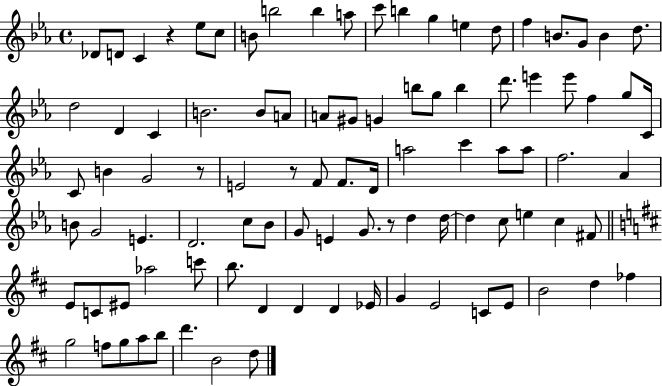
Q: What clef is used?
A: treble